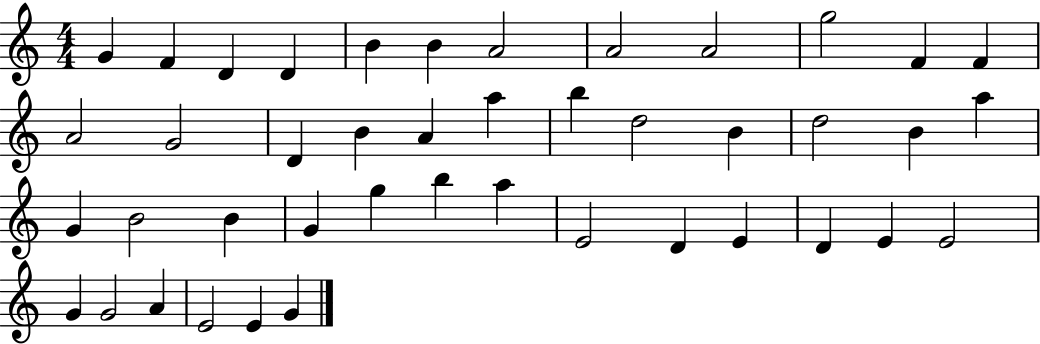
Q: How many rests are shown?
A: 0